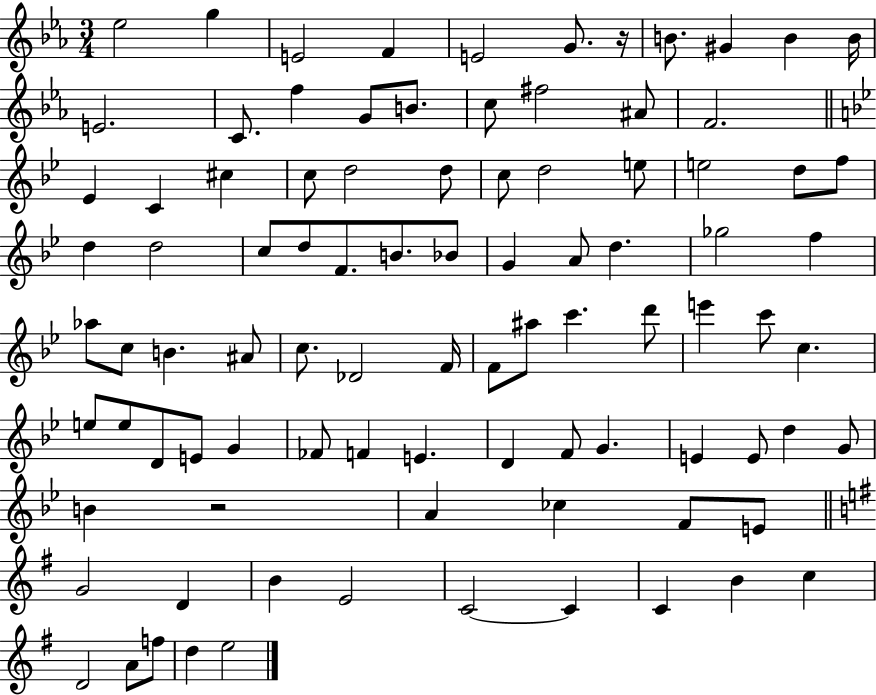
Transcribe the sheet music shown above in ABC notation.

X:1
T:
M:3/4
L:1/8
K:Eb
e4 g2 | =E4 F2 | =E4 G3/2 z/2 | =B3/2 ^G2 =B2 =B/2 |
=E6 | C3/2 f2 G =B3/2 | c ^f4 ^A | F6 ||
K:Bb
E2 C2 ^c2 | c d4 d | c d4 =e | =e4 d f |
d2 d4 | c d F3/2 =B3/2 _B | G2 A d3 | _g4 f2 |
_a c =B3 ^A | c3/2 _D4 F/2 | F ^a c'3 d' | =e'2 c' c3 |
=e =e D =E G2 | _F =F2 =E3 | D2 F G3 | =E2 =E d2 G |
=B2 z4 | A2 _c2 F =E ||
K:G
G4 D2 | B2 E4 | C4- C2 | C2 B2 c2 |
D4 A =f | d2 e4 |]